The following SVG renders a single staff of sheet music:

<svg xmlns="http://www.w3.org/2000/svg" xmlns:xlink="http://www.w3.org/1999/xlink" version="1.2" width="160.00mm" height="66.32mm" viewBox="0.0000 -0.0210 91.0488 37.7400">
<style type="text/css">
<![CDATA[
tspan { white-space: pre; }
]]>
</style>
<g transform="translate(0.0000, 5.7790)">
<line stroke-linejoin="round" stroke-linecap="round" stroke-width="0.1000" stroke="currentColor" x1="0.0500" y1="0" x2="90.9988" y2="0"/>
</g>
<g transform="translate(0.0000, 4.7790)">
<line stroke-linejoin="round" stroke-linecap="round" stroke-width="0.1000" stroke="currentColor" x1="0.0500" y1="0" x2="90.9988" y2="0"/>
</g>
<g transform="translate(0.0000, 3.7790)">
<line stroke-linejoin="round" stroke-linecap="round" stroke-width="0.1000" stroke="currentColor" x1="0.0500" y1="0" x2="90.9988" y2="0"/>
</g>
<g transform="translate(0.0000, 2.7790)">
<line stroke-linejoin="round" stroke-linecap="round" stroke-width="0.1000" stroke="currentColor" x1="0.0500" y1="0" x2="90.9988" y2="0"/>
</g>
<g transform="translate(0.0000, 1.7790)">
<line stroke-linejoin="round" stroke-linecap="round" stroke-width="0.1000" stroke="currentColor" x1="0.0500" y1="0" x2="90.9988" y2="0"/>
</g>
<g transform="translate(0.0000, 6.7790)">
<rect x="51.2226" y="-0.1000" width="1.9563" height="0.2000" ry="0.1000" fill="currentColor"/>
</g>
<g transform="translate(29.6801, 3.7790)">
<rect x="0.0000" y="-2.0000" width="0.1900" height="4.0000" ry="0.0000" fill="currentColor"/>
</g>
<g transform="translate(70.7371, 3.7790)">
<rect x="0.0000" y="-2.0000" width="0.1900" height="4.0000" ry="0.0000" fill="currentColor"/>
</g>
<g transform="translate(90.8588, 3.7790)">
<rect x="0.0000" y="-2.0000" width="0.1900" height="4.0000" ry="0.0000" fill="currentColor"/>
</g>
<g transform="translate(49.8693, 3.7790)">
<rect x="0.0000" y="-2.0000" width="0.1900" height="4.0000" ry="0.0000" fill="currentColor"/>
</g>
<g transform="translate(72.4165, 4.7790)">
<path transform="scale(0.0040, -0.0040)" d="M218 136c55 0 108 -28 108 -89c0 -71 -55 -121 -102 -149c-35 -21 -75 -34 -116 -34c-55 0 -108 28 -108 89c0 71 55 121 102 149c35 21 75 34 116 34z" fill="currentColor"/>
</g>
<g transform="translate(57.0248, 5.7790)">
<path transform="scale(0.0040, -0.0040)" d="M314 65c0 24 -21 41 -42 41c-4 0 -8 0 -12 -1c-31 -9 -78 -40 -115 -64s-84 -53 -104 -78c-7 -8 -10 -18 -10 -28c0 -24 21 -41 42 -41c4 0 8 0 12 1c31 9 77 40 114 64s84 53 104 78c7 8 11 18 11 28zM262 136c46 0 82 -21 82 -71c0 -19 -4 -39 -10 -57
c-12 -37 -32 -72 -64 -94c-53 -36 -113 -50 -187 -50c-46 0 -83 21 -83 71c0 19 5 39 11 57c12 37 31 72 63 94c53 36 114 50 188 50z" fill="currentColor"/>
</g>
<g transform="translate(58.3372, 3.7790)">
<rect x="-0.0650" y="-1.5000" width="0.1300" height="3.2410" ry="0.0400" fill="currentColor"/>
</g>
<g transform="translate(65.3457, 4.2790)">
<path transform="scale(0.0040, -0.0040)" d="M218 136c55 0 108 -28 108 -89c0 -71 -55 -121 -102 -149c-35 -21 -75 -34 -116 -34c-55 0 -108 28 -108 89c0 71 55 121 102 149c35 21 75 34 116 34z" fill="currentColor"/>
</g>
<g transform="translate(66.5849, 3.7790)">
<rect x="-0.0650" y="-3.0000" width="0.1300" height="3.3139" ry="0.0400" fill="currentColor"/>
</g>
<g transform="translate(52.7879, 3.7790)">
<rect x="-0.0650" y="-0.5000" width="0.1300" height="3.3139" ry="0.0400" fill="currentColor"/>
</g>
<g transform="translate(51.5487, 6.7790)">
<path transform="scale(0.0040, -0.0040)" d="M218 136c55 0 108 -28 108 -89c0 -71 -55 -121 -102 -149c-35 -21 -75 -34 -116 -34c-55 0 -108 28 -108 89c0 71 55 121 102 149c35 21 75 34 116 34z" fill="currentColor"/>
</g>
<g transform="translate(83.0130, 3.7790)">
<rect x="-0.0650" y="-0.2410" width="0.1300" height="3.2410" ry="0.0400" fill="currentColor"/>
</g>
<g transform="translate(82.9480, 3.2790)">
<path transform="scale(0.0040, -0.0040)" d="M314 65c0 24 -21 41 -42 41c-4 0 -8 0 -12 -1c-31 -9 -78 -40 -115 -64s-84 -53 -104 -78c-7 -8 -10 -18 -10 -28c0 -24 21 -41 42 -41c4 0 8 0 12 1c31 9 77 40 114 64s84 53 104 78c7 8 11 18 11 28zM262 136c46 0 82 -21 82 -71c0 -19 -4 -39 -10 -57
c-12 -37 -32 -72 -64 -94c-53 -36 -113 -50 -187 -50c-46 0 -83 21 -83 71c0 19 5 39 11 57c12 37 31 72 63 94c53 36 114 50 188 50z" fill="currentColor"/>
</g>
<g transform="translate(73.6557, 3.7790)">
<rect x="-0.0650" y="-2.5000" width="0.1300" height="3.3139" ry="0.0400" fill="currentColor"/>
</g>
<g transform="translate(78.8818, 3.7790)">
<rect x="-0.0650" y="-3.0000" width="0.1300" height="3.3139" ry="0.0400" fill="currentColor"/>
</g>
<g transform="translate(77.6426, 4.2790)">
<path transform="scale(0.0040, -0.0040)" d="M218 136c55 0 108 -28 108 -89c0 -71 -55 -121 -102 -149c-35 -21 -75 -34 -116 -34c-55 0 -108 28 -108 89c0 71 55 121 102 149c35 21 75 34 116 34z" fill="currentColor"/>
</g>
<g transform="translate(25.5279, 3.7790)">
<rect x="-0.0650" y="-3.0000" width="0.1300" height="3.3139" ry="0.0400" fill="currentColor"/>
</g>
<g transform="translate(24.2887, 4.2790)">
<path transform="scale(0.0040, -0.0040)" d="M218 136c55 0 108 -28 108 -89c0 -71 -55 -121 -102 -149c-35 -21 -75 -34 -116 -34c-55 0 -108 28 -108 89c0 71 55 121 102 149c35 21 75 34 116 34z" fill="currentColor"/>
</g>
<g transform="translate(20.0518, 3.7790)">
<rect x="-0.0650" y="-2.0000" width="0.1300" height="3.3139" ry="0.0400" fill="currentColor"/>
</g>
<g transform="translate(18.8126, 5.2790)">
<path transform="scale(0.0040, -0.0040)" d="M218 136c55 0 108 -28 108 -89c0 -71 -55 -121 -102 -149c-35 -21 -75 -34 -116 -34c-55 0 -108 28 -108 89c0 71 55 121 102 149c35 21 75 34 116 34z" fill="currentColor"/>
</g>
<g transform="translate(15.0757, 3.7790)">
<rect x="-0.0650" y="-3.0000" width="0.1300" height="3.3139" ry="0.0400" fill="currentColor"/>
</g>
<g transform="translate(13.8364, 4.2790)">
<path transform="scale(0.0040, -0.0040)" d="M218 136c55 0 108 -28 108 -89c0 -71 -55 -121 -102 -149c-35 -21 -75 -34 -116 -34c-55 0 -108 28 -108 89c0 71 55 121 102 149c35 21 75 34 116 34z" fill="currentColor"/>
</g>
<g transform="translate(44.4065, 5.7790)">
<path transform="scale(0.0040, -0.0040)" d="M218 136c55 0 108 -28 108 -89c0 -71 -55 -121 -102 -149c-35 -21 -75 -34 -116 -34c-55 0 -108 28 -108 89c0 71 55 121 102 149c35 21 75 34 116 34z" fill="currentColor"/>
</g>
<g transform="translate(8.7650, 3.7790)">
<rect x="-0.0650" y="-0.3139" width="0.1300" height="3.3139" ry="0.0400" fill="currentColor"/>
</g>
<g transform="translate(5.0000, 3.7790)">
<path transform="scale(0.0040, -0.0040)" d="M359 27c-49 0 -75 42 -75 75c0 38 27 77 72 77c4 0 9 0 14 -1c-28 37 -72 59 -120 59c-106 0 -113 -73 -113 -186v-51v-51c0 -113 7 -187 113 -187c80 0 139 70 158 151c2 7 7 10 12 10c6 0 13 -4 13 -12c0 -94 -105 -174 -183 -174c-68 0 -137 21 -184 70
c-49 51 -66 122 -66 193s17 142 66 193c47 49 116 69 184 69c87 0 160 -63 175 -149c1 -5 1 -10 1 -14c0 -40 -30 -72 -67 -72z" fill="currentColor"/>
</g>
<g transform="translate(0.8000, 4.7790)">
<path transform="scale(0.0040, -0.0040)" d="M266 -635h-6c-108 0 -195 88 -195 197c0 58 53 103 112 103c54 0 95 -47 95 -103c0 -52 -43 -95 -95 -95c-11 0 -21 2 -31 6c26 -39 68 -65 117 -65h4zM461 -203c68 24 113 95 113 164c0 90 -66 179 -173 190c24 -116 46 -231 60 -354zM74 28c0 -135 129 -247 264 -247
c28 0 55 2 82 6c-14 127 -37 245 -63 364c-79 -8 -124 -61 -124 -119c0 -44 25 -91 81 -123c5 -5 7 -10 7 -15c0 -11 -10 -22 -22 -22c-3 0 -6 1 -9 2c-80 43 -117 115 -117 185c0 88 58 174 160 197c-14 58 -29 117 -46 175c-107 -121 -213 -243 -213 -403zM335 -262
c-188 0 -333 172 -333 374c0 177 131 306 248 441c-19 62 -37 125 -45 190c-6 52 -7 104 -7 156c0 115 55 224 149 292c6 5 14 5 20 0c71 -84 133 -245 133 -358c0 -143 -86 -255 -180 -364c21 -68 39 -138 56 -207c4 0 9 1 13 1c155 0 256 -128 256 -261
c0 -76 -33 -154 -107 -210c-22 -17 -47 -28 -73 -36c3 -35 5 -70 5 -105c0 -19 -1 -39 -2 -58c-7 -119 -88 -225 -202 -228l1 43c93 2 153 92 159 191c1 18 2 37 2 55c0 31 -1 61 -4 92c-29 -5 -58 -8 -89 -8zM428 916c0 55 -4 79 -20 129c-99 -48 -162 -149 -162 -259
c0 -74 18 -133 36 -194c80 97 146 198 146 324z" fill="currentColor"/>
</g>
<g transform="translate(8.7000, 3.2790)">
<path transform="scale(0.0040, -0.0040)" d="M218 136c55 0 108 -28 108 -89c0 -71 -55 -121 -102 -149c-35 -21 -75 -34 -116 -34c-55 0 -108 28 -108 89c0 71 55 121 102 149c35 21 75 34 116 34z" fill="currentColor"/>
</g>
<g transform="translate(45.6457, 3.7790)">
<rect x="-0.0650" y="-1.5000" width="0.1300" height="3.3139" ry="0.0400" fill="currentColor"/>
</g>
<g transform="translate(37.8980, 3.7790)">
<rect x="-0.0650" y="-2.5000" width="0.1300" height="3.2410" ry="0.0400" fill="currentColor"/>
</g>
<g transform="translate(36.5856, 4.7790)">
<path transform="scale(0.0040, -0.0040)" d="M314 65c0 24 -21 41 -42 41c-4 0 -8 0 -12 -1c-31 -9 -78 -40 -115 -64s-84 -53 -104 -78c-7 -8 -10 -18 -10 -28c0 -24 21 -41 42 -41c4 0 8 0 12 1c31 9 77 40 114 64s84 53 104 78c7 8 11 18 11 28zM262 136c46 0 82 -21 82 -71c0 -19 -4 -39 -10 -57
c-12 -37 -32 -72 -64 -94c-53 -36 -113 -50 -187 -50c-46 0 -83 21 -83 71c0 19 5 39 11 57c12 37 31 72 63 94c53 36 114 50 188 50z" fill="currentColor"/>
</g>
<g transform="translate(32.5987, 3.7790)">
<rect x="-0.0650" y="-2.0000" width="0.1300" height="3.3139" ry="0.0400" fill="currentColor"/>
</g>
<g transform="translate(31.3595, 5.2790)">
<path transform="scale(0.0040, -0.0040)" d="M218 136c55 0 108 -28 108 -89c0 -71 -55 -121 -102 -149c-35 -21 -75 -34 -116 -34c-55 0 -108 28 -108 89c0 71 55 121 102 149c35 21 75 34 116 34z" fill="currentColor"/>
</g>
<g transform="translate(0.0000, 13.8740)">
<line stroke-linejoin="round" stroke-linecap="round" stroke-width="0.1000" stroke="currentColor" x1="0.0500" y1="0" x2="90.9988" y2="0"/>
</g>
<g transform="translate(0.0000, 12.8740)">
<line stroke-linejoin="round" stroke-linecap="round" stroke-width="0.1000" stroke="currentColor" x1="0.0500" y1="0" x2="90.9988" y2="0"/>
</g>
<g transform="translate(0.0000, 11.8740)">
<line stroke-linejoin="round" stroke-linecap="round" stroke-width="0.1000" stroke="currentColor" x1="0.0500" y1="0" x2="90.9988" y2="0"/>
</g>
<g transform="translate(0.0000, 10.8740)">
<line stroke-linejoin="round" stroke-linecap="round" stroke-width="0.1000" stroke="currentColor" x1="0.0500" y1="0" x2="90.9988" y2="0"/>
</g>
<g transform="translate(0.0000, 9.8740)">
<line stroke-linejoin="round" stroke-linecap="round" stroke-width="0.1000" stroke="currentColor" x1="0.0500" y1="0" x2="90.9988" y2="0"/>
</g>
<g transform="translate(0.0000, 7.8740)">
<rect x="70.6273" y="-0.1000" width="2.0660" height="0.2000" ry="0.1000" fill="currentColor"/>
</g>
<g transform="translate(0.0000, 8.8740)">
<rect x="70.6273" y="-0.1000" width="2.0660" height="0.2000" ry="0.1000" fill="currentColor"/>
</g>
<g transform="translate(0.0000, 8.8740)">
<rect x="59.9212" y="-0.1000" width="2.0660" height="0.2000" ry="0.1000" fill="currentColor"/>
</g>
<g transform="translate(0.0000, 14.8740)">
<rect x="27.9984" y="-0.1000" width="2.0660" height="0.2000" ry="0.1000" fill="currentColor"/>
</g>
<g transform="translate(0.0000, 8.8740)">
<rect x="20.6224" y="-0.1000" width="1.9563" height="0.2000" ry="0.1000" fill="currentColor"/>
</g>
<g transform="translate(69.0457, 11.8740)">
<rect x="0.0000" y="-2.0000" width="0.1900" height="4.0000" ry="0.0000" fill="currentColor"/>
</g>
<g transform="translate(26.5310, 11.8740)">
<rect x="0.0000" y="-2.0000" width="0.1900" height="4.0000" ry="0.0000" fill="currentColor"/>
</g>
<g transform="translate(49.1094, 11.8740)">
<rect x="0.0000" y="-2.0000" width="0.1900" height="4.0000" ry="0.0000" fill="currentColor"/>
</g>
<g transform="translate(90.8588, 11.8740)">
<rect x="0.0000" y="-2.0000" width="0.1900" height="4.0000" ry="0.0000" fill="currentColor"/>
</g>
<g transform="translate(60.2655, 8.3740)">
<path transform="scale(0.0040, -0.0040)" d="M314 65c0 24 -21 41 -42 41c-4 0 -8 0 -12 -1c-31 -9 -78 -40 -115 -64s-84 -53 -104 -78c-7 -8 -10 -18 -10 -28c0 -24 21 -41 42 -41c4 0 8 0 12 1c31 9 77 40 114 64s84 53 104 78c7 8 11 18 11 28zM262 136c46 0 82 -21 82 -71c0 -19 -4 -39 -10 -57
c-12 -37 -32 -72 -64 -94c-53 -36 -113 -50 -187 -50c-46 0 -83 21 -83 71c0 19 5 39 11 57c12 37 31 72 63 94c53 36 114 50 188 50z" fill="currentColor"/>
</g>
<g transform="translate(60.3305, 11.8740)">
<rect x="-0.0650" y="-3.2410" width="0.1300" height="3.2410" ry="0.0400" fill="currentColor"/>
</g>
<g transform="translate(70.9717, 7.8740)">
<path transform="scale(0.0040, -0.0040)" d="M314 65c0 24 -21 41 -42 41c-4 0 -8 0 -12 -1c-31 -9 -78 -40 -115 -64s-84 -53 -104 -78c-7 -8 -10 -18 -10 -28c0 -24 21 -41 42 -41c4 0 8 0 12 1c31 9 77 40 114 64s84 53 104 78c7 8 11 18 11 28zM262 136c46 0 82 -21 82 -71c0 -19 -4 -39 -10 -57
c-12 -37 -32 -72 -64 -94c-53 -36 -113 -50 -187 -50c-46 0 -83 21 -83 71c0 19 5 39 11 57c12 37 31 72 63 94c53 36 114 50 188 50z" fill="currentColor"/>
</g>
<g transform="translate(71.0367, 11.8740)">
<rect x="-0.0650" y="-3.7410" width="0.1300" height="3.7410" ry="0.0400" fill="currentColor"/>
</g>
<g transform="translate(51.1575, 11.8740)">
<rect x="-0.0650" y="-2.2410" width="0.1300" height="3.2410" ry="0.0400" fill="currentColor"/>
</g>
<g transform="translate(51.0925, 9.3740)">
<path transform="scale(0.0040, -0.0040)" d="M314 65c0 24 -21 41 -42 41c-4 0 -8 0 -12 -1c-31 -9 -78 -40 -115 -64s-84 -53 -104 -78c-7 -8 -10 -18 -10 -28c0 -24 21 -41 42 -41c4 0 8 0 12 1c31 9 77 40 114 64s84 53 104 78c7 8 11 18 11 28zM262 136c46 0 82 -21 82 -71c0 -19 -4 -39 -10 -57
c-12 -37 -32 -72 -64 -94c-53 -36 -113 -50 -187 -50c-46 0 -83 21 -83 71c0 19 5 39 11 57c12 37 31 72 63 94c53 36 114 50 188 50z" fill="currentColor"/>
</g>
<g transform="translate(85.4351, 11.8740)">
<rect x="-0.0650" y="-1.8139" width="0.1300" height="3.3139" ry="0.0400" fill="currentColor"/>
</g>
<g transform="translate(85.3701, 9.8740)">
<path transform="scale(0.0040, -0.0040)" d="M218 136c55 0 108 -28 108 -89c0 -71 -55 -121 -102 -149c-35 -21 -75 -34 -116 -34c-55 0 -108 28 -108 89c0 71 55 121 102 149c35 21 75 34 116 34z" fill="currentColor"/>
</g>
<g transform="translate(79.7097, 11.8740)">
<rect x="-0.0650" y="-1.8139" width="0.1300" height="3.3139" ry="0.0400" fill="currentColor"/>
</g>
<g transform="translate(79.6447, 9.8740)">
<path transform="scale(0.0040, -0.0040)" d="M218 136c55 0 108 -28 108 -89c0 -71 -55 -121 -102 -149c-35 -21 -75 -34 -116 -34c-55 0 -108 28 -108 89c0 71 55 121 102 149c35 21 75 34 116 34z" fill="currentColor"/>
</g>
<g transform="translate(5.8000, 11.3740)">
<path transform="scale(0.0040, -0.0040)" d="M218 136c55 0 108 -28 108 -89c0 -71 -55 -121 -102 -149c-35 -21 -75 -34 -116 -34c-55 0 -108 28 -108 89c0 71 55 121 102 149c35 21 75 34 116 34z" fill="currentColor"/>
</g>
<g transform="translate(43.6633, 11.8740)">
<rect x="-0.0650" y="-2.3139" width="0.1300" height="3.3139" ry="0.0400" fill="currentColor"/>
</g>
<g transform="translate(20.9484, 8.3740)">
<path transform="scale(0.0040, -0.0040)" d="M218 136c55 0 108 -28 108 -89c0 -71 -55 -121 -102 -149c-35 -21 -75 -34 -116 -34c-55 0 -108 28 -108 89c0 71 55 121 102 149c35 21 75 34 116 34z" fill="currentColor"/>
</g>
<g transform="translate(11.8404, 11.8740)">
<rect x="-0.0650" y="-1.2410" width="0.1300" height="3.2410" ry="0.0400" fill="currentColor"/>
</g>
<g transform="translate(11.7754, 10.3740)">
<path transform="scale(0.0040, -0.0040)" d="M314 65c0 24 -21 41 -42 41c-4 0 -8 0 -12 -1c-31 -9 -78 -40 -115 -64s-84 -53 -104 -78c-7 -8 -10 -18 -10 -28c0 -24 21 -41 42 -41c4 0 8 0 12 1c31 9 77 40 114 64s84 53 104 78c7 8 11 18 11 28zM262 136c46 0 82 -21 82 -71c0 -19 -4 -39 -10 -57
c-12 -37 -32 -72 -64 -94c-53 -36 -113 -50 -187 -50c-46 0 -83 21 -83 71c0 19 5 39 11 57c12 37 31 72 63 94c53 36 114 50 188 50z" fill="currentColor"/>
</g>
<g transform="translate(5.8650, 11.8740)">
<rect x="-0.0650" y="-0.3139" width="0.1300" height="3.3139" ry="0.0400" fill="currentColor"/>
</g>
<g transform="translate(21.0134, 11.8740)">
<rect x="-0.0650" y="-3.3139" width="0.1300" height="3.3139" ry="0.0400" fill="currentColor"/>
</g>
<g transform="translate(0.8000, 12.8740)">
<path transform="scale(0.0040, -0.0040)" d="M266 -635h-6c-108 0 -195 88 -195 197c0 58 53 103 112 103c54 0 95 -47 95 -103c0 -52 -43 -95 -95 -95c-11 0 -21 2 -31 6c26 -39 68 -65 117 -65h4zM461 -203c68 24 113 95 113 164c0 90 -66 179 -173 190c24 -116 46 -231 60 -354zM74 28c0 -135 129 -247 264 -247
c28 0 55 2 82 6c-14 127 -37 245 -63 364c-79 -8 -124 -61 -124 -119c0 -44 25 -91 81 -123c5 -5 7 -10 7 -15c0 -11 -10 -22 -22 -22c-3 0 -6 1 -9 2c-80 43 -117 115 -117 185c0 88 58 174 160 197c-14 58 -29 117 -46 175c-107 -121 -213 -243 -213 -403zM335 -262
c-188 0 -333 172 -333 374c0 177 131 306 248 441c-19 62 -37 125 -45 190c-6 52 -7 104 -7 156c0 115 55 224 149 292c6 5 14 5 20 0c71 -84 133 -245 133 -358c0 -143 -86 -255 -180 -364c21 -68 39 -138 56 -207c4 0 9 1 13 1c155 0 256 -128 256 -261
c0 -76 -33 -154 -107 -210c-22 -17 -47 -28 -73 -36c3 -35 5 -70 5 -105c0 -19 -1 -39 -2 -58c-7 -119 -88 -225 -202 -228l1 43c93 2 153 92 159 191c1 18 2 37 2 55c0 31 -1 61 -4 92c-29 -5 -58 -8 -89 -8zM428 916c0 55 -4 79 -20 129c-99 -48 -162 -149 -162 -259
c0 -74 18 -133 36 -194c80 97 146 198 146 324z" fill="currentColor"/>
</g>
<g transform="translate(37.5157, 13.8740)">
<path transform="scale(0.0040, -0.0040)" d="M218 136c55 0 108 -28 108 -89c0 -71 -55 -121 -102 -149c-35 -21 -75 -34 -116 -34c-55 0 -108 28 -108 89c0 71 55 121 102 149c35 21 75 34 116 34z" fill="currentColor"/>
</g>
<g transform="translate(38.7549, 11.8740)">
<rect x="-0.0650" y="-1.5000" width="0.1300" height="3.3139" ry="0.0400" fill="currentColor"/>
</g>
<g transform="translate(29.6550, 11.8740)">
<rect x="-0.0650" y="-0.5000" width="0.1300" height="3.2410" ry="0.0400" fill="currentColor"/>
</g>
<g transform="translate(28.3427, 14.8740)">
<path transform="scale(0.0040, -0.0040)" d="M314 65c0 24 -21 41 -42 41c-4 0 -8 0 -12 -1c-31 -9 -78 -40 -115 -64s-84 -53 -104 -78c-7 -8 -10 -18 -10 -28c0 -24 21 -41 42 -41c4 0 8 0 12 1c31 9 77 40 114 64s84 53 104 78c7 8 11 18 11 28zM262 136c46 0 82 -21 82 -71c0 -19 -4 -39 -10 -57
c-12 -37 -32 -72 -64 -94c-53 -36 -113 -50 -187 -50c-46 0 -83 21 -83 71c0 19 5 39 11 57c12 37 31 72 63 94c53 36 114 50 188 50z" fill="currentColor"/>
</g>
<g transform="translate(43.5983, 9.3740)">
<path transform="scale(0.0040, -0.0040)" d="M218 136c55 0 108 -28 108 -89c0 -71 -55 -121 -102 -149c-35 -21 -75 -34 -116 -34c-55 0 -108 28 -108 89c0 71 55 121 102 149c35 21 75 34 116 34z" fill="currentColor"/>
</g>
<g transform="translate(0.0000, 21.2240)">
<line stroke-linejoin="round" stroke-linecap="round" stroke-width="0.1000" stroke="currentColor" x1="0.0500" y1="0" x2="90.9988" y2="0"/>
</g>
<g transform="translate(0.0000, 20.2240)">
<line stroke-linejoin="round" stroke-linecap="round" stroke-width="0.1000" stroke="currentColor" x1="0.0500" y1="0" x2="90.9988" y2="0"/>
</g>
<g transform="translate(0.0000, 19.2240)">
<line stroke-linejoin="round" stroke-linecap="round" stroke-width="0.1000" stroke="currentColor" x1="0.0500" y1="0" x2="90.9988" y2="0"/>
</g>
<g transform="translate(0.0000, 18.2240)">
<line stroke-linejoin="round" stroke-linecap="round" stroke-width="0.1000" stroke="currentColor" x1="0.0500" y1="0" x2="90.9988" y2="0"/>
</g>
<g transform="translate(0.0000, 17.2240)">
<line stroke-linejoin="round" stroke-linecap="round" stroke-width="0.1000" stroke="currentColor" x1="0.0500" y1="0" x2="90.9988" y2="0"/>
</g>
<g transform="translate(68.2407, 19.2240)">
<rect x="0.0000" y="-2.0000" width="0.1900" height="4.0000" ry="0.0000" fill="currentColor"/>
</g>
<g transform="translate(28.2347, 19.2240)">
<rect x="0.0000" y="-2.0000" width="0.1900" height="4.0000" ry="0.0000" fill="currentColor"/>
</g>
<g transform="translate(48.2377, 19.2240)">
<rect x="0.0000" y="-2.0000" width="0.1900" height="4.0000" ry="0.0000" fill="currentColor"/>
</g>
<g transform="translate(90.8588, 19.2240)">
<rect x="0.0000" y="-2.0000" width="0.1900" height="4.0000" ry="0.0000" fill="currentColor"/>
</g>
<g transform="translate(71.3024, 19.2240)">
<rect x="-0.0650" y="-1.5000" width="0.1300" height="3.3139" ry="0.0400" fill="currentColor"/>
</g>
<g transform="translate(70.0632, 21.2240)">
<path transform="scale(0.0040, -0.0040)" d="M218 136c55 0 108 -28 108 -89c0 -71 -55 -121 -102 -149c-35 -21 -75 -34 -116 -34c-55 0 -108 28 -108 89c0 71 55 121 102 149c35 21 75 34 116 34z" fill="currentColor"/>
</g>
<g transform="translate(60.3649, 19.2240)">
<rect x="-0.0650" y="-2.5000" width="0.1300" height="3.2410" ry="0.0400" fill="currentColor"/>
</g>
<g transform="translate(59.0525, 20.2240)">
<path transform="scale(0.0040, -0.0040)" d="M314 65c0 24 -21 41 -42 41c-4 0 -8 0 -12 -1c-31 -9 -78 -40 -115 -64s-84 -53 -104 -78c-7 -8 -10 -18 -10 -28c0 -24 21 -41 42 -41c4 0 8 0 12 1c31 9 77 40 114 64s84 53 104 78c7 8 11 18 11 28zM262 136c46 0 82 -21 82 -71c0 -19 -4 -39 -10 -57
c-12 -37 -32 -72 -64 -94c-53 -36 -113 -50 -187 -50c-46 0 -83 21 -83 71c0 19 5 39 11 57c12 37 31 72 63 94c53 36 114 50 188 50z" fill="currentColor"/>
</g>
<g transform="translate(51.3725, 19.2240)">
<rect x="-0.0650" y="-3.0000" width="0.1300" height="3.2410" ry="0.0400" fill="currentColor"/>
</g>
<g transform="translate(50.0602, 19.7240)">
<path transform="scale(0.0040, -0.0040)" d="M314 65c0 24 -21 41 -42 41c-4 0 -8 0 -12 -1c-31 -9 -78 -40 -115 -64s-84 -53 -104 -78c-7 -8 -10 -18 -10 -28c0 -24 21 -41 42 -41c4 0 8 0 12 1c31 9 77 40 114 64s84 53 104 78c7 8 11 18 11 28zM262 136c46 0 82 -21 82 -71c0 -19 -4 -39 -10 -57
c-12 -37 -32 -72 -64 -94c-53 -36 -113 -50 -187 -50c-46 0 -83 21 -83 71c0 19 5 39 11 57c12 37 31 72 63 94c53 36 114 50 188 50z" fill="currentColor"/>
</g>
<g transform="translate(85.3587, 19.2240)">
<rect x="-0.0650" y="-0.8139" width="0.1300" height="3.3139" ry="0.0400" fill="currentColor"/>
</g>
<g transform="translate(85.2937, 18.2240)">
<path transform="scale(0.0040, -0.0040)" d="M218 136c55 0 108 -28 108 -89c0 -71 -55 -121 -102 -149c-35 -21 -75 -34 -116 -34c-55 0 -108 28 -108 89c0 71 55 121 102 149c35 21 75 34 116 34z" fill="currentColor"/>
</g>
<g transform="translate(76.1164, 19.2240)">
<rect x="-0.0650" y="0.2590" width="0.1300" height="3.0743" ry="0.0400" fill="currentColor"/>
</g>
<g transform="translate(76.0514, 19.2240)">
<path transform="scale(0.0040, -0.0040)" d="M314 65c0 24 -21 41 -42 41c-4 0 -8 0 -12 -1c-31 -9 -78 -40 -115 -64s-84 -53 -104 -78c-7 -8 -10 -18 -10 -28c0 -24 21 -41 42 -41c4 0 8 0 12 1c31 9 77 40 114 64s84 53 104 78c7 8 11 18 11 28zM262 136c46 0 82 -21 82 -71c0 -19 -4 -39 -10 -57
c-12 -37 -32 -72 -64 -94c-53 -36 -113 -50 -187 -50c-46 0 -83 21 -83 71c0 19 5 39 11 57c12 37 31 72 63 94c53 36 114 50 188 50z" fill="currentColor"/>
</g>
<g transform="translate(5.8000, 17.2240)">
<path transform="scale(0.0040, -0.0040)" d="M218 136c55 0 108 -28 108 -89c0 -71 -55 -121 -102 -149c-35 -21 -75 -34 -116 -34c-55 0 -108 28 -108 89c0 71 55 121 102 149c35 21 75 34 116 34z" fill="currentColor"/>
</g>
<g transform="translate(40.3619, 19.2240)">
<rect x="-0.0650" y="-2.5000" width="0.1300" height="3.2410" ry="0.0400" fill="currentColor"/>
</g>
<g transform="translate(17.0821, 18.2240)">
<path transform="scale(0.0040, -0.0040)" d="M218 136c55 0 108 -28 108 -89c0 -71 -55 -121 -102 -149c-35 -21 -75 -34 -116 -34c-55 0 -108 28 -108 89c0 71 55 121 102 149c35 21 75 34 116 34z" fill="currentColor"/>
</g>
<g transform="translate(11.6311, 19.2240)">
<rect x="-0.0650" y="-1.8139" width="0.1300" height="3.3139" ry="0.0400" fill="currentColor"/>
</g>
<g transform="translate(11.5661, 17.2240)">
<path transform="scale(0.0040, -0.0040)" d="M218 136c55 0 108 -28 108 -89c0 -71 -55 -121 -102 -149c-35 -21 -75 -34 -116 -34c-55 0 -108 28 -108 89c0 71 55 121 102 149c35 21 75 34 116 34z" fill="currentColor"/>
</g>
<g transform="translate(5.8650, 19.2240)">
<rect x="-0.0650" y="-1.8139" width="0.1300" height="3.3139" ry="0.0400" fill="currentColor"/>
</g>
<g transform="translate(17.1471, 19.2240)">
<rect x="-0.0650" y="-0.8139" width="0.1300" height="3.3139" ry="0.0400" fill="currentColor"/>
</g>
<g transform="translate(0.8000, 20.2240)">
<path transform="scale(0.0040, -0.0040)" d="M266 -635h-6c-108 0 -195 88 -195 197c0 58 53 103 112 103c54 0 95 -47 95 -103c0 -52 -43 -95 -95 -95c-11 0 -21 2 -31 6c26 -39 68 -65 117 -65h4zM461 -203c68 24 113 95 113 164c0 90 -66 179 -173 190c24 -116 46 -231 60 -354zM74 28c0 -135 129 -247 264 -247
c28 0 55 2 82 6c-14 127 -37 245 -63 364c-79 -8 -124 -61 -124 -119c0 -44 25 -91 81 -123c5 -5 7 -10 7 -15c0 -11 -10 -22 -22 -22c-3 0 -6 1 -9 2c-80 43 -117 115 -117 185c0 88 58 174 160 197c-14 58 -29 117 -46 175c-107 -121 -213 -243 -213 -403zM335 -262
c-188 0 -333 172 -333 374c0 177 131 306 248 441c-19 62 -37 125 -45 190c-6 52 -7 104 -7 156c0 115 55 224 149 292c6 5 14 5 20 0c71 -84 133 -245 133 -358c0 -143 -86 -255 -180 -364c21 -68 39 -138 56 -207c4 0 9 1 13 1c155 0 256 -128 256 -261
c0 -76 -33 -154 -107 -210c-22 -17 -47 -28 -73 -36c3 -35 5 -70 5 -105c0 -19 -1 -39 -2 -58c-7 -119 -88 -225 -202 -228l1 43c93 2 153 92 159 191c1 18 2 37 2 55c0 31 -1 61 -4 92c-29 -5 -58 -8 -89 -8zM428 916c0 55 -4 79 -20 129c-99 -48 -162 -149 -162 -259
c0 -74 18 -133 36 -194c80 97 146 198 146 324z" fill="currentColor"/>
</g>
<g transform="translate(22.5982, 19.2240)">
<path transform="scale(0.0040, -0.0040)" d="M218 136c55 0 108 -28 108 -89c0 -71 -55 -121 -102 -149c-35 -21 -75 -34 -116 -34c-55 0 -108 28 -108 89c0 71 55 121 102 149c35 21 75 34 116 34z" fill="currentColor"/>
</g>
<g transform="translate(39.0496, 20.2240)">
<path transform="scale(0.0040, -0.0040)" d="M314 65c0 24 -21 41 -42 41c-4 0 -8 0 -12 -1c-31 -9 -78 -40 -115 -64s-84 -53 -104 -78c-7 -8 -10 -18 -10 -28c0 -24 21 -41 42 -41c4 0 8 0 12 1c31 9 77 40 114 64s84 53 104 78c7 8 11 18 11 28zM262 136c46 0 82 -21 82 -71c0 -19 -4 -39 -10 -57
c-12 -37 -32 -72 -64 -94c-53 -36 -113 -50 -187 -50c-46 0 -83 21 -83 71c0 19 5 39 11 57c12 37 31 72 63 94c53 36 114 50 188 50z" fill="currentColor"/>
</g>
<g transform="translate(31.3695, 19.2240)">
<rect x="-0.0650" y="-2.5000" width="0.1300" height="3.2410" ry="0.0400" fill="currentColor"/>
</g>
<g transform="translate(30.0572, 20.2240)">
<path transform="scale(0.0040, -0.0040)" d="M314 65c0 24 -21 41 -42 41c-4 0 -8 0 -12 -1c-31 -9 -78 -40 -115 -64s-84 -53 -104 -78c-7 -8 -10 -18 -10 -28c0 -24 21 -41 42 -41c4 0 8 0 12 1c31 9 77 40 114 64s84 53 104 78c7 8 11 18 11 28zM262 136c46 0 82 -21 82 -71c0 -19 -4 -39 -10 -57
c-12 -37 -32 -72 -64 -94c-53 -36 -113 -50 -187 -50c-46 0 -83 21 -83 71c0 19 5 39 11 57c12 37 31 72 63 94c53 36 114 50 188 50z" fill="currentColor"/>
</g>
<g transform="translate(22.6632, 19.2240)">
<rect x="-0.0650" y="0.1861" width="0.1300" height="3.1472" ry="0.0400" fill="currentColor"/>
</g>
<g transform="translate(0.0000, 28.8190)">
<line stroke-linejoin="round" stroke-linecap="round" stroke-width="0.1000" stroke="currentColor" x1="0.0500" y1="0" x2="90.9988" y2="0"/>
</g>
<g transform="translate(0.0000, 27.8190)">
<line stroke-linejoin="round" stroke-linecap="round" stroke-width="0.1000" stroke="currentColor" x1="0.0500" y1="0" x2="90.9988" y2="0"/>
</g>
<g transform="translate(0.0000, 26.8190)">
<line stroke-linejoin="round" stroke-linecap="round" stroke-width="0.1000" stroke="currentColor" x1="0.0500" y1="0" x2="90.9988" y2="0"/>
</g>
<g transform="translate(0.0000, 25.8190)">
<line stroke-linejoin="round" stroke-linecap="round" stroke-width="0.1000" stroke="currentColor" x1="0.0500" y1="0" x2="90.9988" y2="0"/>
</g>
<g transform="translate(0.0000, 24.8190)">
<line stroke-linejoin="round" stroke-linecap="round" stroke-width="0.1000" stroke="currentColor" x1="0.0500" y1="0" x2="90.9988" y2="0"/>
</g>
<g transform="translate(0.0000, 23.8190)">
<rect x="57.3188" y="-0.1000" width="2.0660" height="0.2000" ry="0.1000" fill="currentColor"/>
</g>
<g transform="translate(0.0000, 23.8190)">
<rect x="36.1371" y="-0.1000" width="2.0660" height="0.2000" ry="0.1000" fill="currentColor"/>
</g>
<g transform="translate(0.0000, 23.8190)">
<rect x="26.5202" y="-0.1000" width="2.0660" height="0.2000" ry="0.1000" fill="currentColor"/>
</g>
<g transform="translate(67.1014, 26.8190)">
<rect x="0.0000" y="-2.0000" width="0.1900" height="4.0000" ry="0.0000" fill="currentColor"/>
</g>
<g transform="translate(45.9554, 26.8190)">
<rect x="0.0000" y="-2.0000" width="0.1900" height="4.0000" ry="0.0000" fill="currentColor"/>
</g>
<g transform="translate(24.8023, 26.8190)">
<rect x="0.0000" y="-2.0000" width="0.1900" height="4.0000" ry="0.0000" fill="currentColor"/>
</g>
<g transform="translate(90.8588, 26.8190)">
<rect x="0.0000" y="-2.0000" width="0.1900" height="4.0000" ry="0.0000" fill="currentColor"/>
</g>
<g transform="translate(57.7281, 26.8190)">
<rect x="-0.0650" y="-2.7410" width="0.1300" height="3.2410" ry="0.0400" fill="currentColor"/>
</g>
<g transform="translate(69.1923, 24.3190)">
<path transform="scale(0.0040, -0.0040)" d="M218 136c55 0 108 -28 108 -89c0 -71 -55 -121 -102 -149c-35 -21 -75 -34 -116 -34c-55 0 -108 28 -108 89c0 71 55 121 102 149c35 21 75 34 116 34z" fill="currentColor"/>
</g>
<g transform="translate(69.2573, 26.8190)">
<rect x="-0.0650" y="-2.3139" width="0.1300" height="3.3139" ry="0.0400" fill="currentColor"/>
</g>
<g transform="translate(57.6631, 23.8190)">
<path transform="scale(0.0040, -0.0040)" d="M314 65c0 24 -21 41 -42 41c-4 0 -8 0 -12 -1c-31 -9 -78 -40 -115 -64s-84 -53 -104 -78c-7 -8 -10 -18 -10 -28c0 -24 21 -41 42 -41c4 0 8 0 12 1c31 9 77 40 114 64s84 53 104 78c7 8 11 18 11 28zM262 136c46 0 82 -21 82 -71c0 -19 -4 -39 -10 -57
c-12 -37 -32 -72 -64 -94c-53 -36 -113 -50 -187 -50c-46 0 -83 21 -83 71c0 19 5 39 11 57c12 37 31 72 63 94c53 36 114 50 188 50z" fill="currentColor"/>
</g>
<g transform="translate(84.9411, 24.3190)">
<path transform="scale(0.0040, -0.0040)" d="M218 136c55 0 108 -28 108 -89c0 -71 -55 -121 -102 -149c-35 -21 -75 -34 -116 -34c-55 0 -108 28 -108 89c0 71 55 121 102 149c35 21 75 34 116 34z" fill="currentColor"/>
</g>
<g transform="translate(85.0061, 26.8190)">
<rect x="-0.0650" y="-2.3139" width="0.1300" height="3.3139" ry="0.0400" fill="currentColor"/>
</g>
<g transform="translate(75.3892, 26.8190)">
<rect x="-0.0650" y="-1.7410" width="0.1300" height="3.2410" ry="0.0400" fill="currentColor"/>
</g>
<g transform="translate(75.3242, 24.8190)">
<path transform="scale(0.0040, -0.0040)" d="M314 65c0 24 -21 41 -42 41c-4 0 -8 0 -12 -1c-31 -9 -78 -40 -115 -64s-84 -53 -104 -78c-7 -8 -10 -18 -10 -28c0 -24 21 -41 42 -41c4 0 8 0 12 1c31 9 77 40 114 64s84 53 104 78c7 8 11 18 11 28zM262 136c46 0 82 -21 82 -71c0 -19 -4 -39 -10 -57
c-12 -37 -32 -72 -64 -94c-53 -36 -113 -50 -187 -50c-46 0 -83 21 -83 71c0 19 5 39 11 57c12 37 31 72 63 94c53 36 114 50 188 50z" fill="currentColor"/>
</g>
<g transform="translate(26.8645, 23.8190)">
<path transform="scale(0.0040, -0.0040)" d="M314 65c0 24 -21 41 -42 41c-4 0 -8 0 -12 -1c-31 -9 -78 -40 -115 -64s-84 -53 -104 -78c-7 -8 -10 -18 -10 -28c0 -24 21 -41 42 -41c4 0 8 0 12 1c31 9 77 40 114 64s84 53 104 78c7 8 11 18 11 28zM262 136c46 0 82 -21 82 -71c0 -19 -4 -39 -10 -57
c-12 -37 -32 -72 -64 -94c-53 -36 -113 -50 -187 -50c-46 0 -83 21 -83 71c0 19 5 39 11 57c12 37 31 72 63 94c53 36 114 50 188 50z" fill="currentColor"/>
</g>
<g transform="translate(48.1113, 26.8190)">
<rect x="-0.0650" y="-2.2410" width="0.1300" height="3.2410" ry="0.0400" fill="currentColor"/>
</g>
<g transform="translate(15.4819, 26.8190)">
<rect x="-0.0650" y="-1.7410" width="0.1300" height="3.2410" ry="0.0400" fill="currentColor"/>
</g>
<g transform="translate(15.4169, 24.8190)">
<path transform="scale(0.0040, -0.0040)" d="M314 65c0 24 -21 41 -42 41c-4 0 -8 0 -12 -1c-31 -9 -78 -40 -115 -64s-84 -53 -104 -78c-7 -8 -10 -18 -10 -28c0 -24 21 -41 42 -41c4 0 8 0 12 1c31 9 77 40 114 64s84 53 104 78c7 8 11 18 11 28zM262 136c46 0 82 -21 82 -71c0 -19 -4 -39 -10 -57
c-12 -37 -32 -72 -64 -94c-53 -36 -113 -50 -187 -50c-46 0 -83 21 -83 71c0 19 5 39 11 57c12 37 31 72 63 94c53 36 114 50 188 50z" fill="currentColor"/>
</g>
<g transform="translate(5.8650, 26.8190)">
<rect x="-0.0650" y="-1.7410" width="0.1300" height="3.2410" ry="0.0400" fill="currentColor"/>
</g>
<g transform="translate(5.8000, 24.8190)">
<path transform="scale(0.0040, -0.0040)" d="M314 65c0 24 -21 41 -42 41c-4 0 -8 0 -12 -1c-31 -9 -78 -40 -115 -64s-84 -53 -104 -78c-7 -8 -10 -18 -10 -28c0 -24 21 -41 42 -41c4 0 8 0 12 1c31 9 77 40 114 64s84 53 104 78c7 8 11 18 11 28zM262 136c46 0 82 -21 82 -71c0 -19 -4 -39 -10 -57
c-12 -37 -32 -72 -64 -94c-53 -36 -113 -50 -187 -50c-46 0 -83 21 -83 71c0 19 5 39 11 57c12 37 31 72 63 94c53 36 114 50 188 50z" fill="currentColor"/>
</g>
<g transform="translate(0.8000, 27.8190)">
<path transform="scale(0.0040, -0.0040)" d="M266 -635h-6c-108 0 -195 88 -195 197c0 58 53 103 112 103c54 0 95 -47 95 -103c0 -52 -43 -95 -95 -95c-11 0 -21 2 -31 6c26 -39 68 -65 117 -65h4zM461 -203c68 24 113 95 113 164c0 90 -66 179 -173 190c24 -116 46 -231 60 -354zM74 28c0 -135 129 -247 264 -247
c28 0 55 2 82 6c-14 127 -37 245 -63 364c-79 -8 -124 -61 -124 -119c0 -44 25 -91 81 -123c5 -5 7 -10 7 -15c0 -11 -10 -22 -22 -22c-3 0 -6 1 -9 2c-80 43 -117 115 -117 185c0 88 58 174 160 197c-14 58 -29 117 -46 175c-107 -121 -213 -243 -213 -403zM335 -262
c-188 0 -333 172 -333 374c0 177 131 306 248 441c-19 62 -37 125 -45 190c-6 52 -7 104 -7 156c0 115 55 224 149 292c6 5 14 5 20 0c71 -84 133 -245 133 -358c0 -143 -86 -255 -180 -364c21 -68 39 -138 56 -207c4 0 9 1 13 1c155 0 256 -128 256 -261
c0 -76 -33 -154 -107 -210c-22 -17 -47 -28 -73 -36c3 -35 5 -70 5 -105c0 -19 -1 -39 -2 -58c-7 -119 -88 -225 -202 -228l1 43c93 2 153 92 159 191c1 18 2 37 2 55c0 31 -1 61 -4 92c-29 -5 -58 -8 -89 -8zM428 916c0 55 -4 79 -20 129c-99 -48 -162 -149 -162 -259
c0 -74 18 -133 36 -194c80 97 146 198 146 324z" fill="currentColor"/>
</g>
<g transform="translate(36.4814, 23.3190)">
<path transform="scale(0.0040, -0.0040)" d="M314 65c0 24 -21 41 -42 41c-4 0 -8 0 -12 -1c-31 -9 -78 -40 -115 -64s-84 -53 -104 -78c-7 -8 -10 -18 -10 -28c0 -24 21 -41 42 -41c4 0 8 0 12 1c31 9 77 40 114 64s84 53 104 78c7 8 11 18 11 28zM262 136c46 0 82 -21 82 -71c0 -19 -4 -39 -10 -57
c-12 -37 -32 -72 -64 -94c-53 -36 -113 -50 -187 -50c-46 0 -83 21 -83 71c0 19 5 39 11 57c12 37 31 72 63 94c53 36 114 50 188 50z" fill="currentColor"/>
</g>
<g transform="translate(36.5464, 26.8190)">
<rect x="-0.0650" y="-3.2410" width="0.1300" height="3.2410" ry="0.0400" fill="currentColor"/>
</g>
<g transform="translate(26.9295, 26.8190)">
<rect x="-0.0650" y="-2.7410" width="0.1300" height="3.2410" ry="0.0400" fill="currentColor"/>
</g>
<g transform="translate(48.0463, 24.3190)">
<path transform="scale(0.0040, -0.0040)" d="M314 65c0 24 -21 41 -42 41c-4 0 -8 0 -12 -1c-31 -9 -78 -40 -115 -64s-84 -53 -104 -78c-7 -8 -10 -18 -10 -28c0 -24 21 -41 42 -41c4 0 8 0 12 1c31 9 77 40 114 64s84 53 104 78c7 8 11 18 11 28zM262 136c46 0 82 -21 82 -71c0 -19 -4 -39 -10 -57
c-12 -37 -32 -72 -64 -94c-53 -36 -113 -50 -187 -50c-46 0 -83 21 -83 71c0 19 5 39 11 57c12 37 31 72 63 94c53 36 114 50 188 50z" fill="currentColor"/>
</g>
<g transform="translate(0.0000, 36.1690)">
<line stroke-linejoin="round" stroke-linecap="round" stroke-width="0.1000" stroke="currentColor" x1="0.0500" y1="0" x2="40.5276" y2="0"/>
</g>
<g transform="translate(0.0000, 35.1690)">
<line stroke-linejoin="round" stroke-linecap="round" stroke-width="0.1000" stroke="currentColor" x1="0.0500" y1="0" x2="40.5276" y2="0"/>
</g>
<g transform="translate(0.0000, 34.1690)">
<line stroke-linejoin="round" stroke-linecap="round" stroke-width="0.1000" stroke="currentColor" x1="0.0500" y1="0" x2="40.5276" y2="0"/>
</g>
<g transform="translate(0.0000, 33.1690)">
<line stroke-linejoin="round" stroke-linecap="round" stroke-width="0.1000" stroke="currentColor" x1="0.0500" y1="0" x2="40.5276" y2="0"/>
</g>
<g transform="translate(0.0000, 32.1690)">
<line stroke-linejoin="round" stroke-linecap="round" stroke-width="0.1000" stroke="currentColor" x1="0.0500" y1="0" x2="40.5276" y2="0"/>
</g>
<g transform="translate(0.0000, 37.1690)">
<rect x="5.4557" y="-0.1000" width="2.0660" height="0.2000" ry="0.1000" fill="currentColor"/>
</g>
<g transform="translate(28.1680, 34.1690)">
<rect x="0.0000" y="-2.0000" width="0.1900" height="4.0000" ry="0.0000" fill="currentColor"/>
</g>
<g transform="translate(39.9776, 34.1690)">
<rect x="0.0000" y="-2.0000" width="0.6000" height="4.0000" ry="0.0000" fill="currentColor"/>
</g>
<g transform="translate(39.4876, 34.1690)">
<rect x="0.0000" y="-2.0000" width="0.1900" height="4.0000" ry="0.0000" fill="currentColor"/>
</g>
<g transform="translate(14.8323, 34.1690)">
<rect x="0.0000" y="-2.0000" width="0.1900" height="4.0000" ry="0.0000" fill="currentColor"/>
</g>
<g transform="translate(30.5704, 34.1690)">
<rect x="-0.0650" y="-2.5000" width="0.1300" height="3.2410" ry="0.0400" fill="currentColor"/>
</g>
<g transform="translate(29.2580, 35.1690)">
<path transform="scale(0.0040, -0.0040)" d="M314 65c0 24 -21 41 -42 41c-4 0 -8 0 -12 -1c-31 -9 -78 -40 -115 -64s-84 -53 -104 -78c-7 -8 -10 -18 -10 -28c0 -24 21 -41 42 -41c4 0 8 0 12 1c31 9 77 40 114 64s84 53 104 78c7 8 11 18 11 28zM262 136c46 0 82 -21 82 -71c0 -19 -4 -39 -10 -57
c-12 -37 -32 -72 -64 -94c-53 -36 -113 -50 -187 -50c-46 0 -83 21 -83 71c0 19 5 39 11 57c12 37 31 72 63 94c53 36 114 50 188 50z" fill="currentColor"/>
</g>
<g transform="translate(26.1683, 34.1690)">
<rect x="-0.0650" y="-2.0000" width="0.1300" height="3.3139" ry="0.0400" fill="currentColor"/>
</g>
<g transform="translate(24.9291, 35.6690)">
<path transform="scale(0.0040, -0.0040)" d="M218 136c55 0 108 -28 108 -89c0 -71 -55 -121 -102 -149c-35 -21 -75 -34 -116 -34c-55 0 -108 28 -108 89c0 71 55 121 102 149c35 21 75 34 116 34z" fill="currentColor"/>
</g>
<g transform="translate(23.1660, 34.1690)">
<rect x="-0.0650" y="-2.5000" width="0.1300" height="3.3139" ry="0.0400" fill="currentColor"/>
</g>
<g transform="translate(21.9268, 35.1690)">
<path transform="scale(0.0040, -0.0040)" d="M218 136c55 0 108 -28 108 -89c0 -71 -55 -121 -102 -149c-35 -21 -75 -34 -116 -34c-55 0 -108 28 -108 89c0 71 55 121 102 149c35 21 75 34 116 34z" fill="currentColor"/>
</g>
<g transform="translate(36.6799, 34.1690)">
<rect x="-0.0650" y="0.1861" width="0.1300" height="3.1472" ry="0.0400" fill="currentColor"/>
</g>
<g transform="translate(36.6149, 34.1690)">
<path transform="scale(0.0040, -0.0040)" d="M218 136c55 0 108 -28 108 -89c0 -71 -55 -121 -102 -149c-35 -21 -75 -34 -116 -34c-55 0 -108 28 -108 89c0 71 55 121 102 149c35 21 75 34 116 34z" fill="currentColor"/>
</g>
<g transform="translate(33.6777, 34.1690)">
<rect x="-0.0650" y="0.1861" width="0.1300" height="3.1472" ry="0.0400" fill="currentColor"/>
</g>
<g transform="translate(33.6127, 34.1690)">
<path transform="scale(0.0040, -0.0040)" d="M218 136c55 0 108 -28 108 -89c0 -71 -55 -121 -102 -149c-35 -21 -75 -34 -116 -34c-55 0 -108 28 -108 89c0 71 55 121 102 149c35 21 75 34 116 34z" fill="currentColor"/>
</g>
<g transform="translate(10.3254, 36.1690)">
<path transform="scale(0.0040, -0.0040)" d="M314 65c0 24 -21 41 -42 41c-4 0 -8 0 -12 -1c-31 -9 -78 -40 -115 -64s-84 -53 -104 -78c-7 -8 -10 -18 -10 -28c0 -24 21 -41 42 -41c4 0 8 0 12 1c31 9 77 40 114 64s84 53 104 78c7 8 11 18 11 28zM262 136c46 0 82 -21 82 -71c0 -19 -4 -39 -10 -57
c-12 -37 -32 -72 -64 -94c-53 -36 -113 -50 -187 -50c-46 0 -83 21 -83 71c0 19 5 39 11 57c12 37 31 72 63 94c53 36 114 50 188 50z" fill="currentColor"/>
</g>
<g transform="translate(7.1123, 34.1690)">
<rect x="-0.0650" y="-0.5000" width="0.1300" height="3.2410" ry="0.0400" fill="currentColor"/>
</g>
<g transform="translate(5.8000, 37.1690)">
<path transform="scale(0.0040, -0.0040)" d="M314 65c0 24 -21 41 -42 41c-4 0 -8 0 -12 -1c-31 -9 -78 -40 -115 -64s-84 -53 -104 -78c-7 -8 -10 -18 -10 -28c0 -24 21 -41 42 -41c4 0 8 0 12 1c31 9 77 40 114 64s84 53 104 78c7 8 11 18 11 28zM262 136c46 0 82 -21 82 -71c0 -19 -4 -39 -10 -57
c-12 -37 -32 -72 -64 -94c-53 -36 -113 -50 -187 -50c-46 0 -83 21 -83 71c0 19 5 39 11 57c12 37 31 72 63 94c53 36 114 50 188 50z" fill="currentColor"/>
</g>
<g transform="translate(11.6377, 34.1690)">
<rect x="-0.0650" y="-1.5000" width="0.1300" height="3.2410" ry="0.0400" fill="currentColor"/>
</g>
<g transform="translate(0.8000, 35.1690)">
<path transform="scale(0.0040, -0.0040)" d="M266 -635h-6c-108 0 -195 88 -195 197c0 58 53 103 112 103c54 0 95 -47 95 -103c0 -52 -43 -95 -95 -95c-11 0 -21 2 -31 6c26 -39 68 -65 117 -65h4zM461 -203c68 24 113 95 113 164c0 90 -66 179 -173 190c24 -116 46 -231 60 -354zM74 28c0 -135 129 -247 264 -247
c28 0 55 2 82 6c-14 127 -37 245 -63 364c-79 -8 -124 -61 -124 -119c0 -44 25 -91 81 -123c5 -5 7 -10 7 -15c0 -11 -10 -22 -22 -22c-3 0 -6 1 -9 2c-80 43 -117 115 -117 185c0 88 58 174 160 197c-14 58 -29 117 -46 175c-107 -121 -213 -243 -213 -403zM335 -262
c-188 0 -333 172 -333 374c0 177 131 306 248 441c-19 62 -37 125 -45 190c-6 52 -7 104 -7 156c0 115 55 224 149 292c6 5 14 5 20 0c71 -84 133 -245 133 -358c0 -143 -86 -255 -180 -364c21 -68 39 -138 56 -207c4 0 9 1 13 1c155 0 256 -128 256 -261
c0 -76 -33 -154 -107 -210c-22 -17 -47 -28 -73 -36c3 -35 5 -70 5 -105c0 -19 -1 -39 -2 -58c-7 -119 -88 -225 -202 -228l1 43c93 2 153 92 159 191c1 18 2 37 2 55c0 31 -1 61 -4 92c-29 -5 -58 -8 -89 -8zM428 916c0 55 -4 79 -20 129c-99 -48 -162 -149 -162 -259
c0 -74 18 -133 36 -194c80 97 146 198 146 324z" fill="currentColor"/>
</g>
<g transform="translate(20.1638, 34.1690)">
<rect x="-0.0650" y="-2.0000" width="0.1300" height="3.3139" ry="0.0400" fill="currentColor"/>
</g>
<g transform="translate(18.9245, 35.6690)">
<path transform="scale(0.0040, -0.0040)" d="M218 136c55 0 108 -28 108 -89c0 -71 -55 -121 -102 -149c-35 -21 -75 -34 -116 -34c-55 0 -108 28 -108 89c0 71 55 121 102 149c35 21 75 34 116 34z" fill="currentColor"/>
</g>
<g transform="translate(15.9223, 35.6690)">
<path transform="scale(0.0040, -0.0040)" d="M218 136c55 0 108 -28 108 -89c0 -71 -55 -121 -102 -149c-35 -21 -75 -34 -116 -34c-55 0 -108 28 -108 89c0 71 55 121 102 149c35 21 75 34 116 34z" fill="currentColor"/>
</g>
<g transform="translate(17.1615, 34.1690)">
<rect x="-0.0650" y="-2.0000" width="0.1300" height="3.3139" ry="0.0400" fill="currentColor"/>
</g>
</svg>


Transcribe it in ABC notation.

X:1
T:
M:C
L:1/8
K:C
c2 A2 F2 A2 | F2 G4 E2 | C2 E4 A2 | G2 A2 c4 |
c2 e4 b2 | C4 E2 g2 | g4 b4 | c'4 f2 f2 |
f2 f2 d2 B2 | G4 G4 | A4 G4 | E2 B4 d2 |
f4 f4 | a4 b4 | g4 a4 | g2 f4 g2 |
C4 E4 | F2 F2 G2 F2 | G4 B2 B2 |]